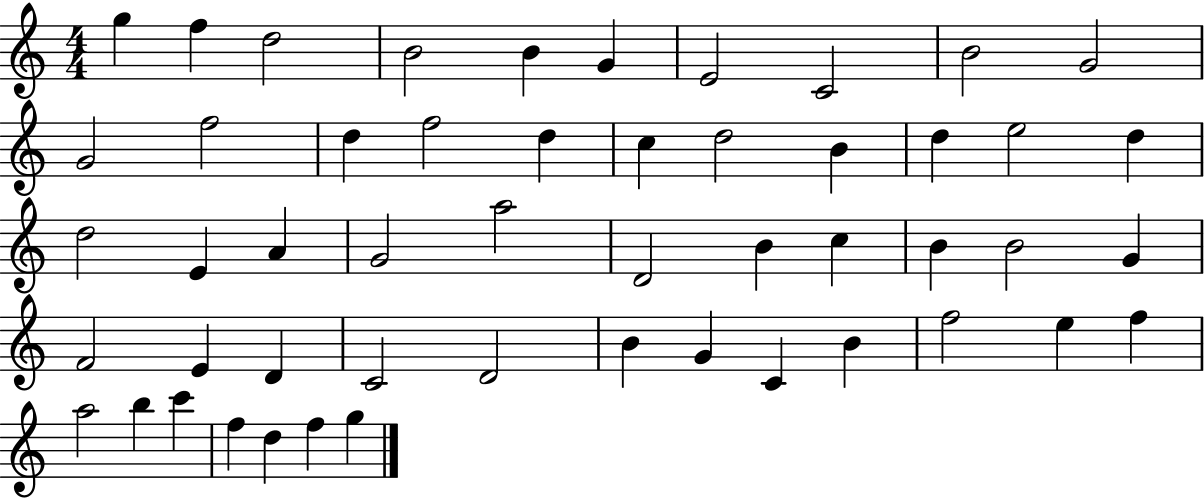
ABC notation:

X:1
T:
M:4/4
L:1/8
K:C
g2 f2 d4 | B4 B2 G2 | E4 C4 | B4 G4 |
G4 f4 | d2 f4 d2 | c2 d4 B2 | d2 e4 d2 |
d4 E2 A2 | G4 a4 | D4 B2 c2 | B2 B4 G2 |
F4 E2 D2 | C4 D4 | B2 G2 C2 B2 | f4 e2 f2 |
a4 b2 c'2 | f2 d2 f2 g2 |]